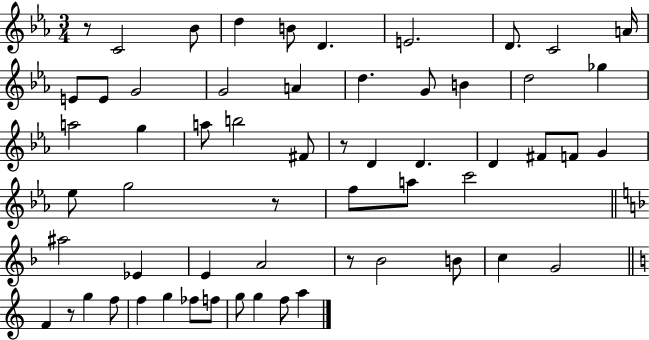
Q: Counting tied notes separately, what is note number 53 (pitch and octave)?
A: F5